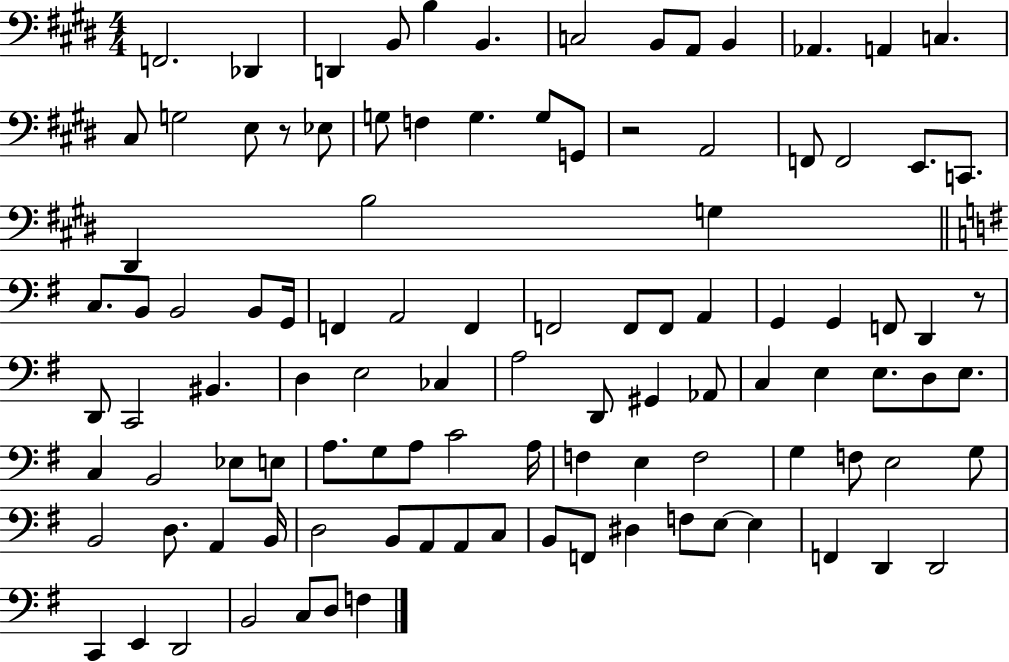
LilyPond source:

{
  \clef bass
  \numericTimeSignature
  \time 4/4
  \key e \major
  f,2. des,4 | d,4 b,8 b4 b,4. | c2 b,8 a,8 b,4 | aes,4. a,4 c4. | \break cis8 g2 e8 r8 ees8 | g8 f4 g4. g8 g,8 | r2 a,2 | f,8 f,2 e,8. c,8. | \break dis,4 b2 g4 | \bar "||" \break \key g \major c8. b,8 b,2 b,8 g,16 | f,4 a,2 f,4 | f,2 f,8 f,8 a,4 | g,4 g,4 f,8 d,4 r8 | \break d,8 c,2 bis,4. | d4 e2 ces4 | a2 d,8 gis,4 aes,8 | c4 e4 e8. d8 e8. | \break c4 b,2 ees8 e8 | a8. g8 a8 c'2 a16 | f4 e4 f2 | g4 f8 e2 g8 | \break b,2 d8. a,4 b,16 | d2 b,8 a,8 a,8 c8 | b,8 f,8 dis4 f8 e8~ e4 | f,4 d,4 d,2 | \break c,4 e,4 d,2 | b,2 c8 d8 f4 | \bar "|."
}